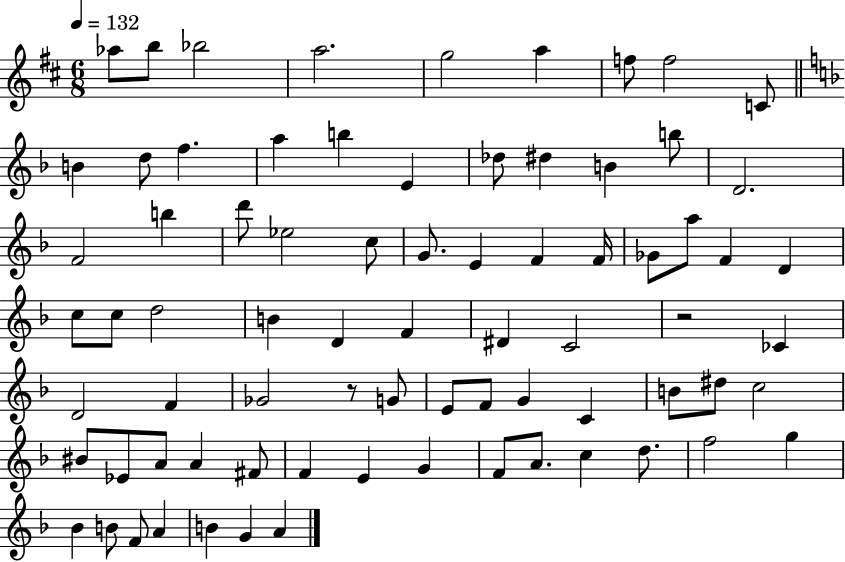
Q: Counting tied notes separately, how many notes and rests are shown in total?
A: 76